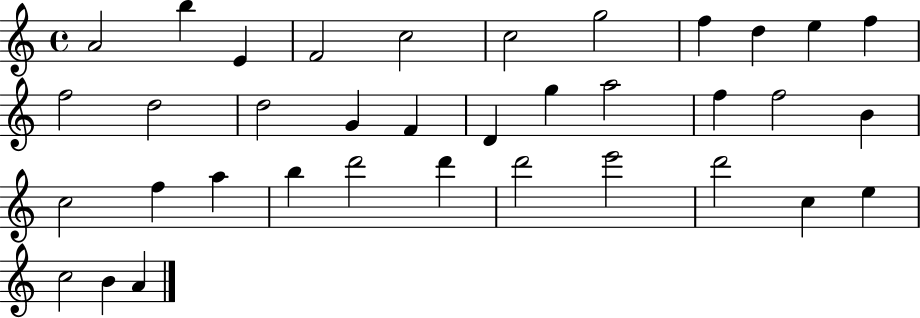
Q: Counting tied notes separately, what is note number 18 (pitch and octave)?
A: G5